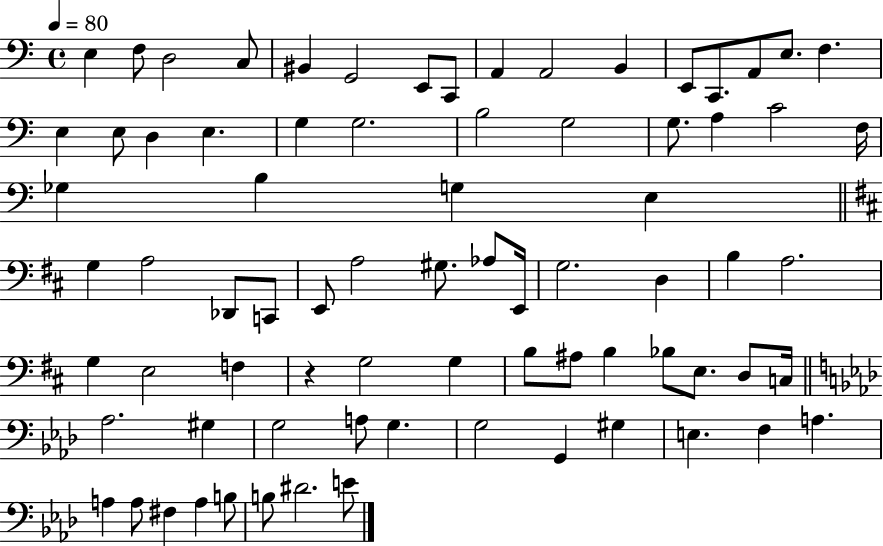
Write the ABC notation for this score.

X:1
T:
M:C
L:1/8
Q:1/4=80
K:C clef=bass
E,2 F, D,4 C, | ^B,,2 G,,4 E,, C,, | A,,2 A,,4 B,,2 | E,, C,,3/2 A,, E,3/2 F,3 |
E,2 E, D,2 E,3 | G,2 G,6 | B,4 G,4 | G,3/2 A,2 C4 F,/2 |
_G,2 B,2 =G,2 E,2 ||
K:D clef=bass
G,2 A,4 _D,, =C,, | E,, A,4 ^G,3/2 _A, E,,/2 | G,6 D,2 | B,2 A,6 |
G,2 E,4 =F,2 | z2 G,4 G,2 | B, ^A, B,2 _B, E,3/2 D, =C,/2 ||
K:Ab clef=bass
A,6 ^G,2 | G,4 =A, G,3 | G,4 G,,2 ^G,2 | =E,3 F,2 =A,3 |
=A,2 =A, ^F,2 =A,2 =B, | =B, ^D6 =E |]